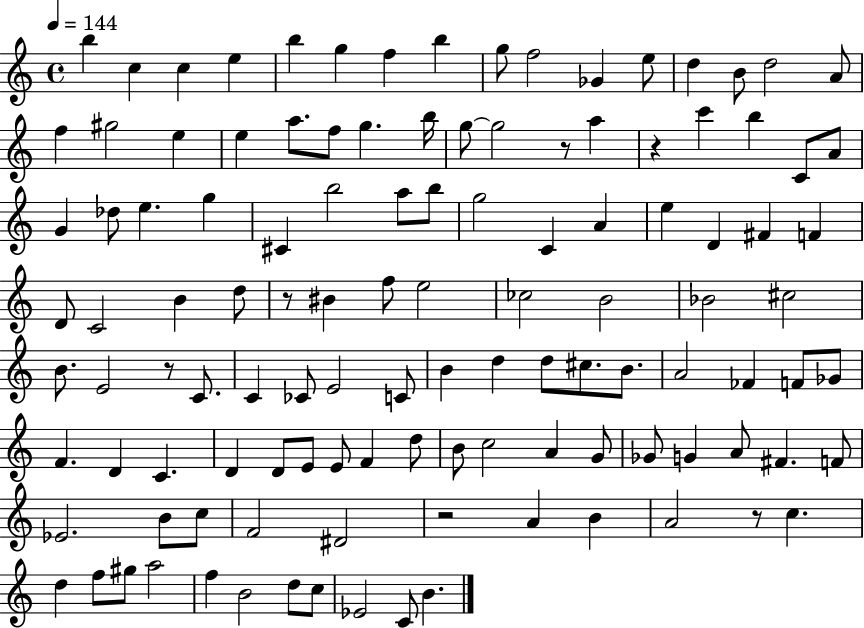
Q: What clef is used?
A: treble